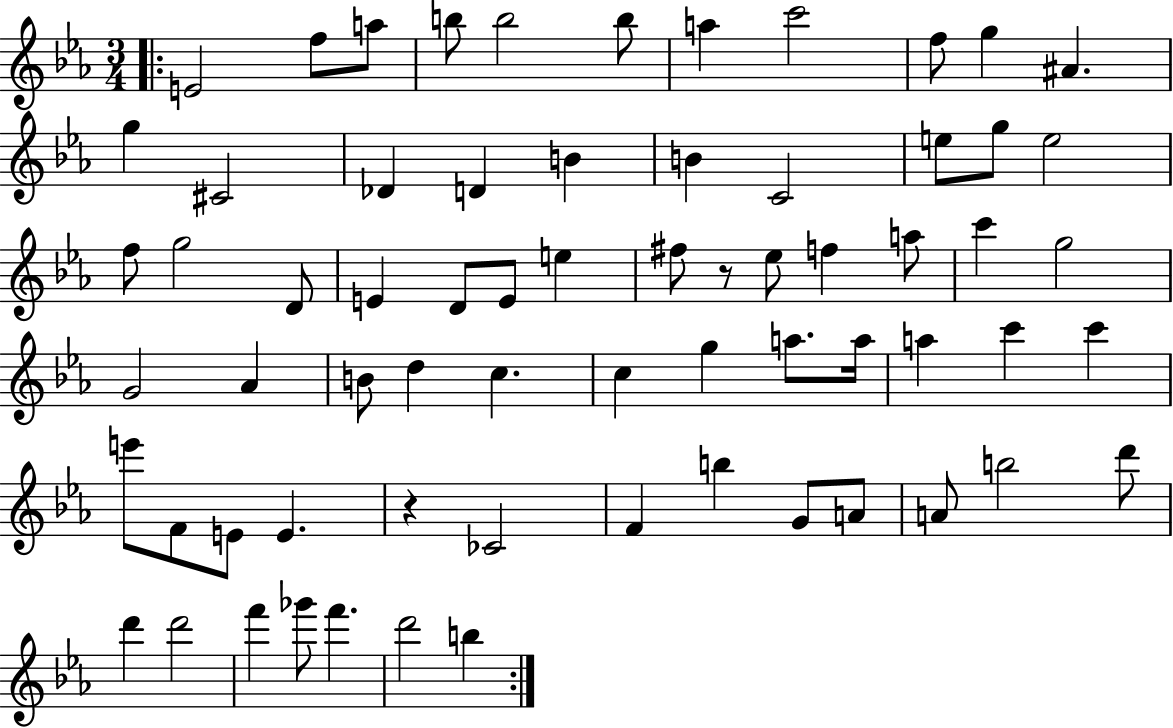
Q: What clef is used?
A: treble